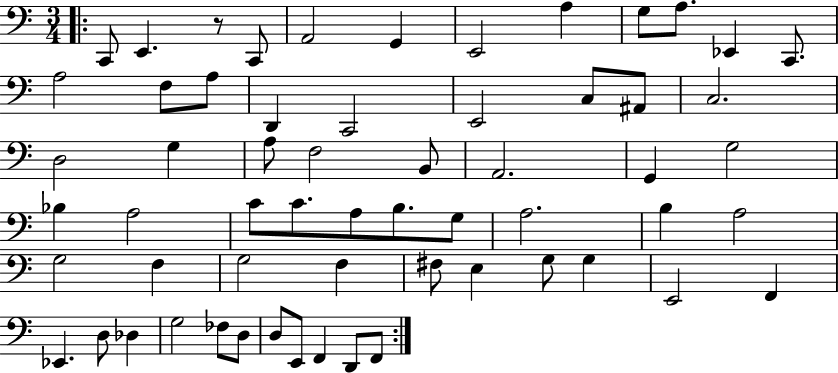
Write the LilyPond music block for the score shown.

{
  \clef bass
  \numericTimeSignature
  \time 3/4
  \key c \major
  \repeat volta 2 { \bar ".|:" c,8 e,4. r8 c,8 | a,2 g,4 | e,2 a4 | g8 a8. ees,4 c,8. | \break a2 f8 a8 | d,4 c,2 | e,2 c8 ais,8 | c2. | \break d2 g4 | a8 f2 b,8 | a,2. | g,4 g2 | \break bes4 a2 | c'8 c'8. a8 b8. g8 | a2. | b4 a2 | \break g2 f4 | g2 f4 | fis8 e4 g8 g4 | e,2 f,4 | \break ees,4. d8 des4 | g2 fes8 d8 | d8 e,8 f,4 d,8 f,8 | }
}